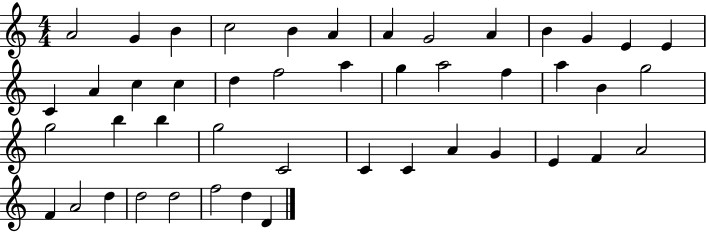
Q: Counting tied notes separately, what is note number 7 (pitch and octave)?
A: A4